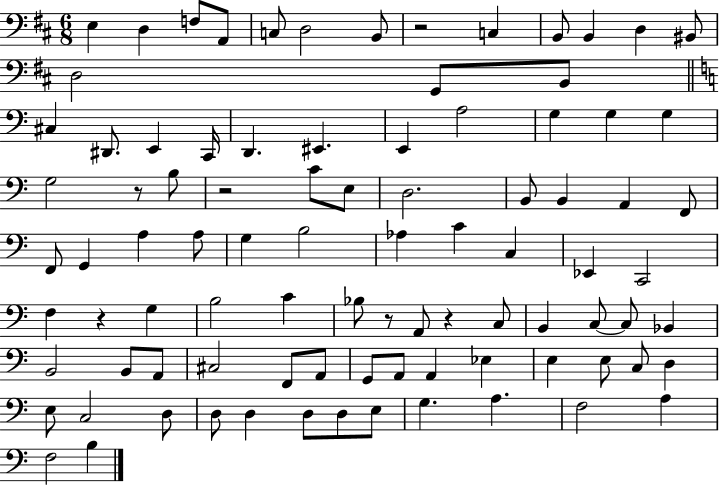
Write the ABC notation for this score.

X:1
T:
M:6/8
L:1/8
K:D clef=bass
E,2 D,2 =F, A,, | =C, D,4 B,, | z4 =C,2 | B,, B,,2 D,2 ^B,, |
D,4 G,, B,, ||
K:Am clef=bass
^C,2 ^D,,3/2 E,,2 =C,,/2 | D,,3 ^E,,3 | E,,2 A,4 | G,2 G,2 G,2 |
G,4 z B, | z4 C E, | D,6 | B,, B,,2 A,,2 F,, |
F,, G,,2 A,2 A, | G,2 B,4 | _A,2 C2 C,2 | _E,,2 C,,4 |
F,2 z2 G,2 | B,4 C2 | _B, z A,, z2 C, | B,,2 C,- C, _B,,2 |
B,,4 B,, A,, | ^C,4 F,, A,, | G,, A,, A,,2 _E,2 | E,2 E, C, D,2 |
E, C,4 D, | D, D,2 D, D, E, | G,3 A,3 | F,4 A,2 |
F,4 B,2 |]